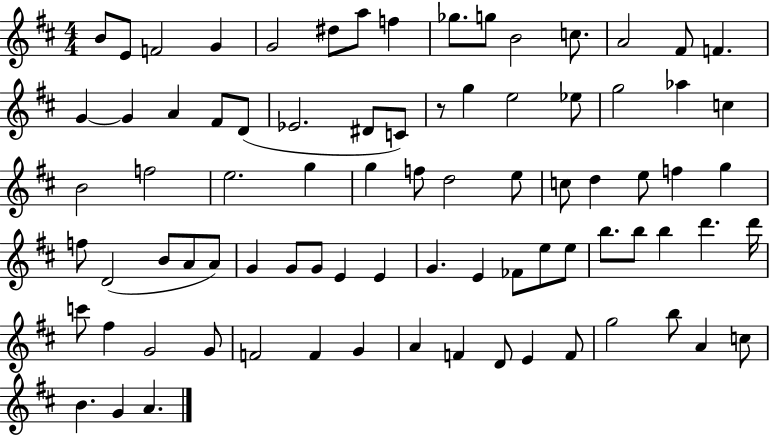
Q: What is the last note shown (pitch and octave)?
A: A4